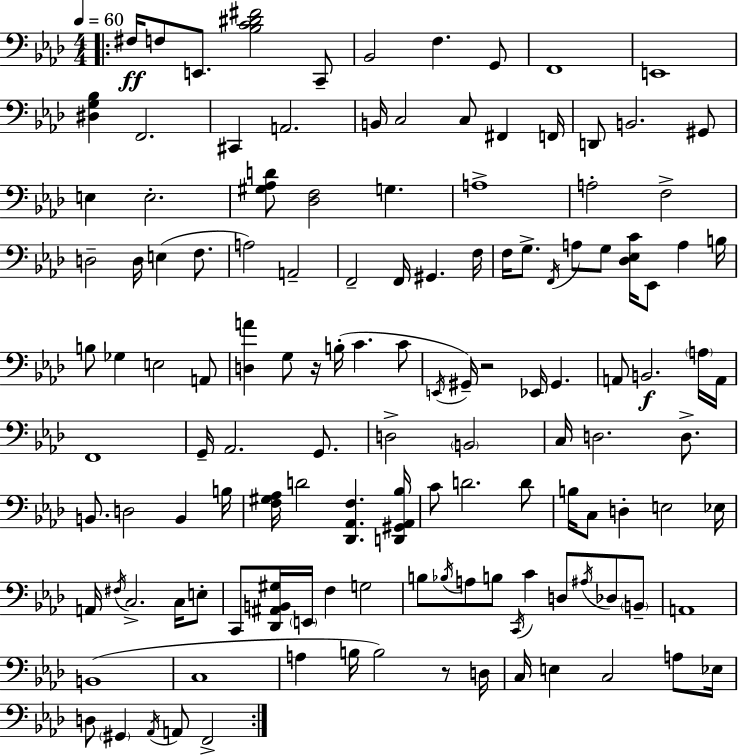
X:1
T:
M:4/4
L:1/8
Q:1/4=60
K:Ab clef=bass
|: !ff!^F,/2 =F, =E,,3/2 [B,C^D^F]4 !tenuto!C,, | B,,4 F,3 G,, | F,,8 | =E,,8 |
[^D,G,B,]2 F,,6 | ^C,,2 =A,,6 | =B,,/2 C,4 C, ^F,,2 =F,,/2 | =D,, =B,,6 ^G,, |
=E,2 .=E,6 | [^G,A,=D] [_D,F,]4 =G,3 | !accent!=A,8 | .=A,4 !accent!F,4 |
!tenuto!=D,4 =D,/2 (=E,2 F,3/2 | =A,4) !tenuto!=A,,4 | !tenuto!F,,4 F,,/2 ^G,,3 F,/2 | F,/2 !accent!G,3/2 {/F,,/2} =A, G, [D,E,C]/2 E,, =A,2 =B,/2 |
=B, _G,2 =E,4 =A,, | [=D,=A]2 G, z/2 (.=B,/2 C3 C | {/=E,,/2} !tenuto!^G,,/2) z4 _E,,/2 ^G,,3 | =A,, !f!=B,,6 =A,/2 =A,,/2 |
F,,8 | !tenuto!G,,/2 A,,6 G,,3/2 | !accent!=D,4 =B,,4 | C,/2 =D,6 !accent!=D,3/2 |
=B,,3/2 =D,4 =B,,2 =B,/2 | [F,^G,A,]/2 =D4 [_D,,A,,F,]3 [=D,,^G,,A,,B,]/2 | C =D6 =D | =B,/2 C, .=D,2 =E,4 _E,/2 |
=A,,/2 {/^F,/2} !accent!C,6 C,/2 .=E, | C,, [D,,^A,,=B,,^G,]/2 =E,,/2 F,2 =G,4 | =B, {/_B,/2} =A, =B, {/C,,/2} C2 =D, {/^A,/2} _D, !tenuto!=B,, | =A,,8 |
(=B,,8 | C,8 | =A,2 =B,/2 =B,4) z =D,/2 | C,/2 =E,2 C,4 =A, _E,/2 |
=D, ^G,,2 {/A,,/2} =A,, !accent!F,,4 :|